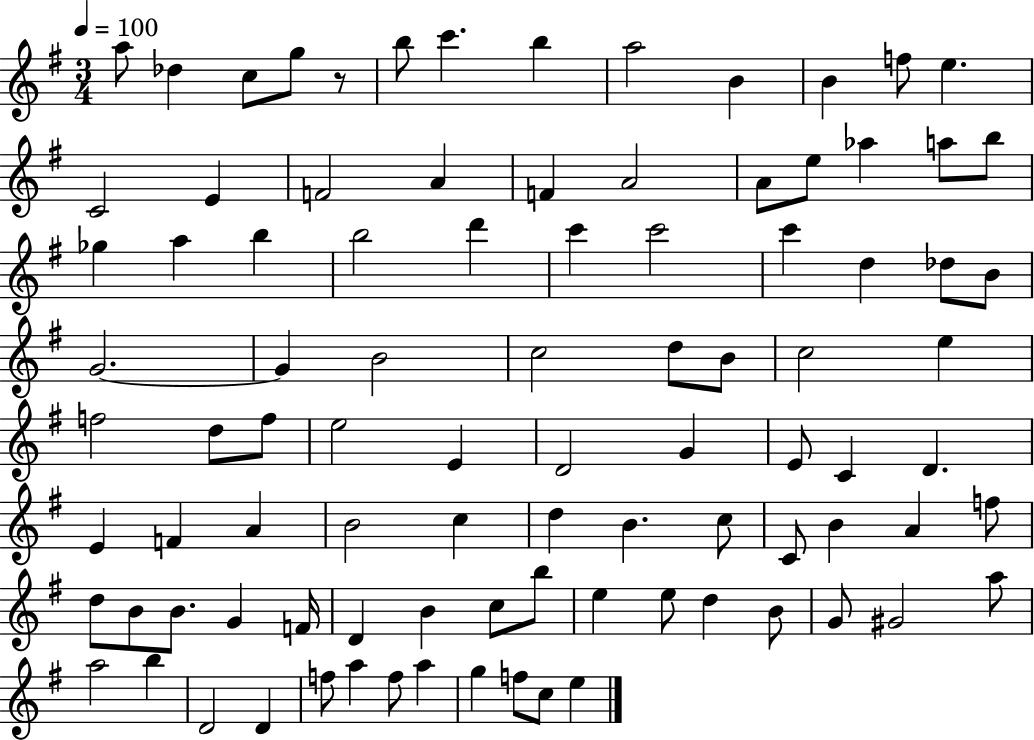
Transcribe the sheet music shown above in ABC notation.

X:1
T:
M:3/4
L:1/8
Q:1/4=100
K:G
a _d2 c g z | b c'3 b2 | a4 B2 | B2 =f e3 |
C4 E2 | =F4 A2 | =F2 A4 | A e _a2 =a b |
_g2 a2 b2 | b4 d'2 | c'2 c'4 | c'2 d2 _d B |
G6- | G2 B4 | c4 d B | c4 e2 |
=f4 d =f | e4 E2 | D4 G2 | E C2 D3 |
E2 =F2 A2 | B4 c2 | d2 B3 c | C B2 A2 =f |
d B B3/2 G2 =F/2 | D2 B2 c b | e2 e d2 B | G ^G4 a |
a4 b2 | D4 D2 | =f a2 =f a2 | g2 =f c e2 |]